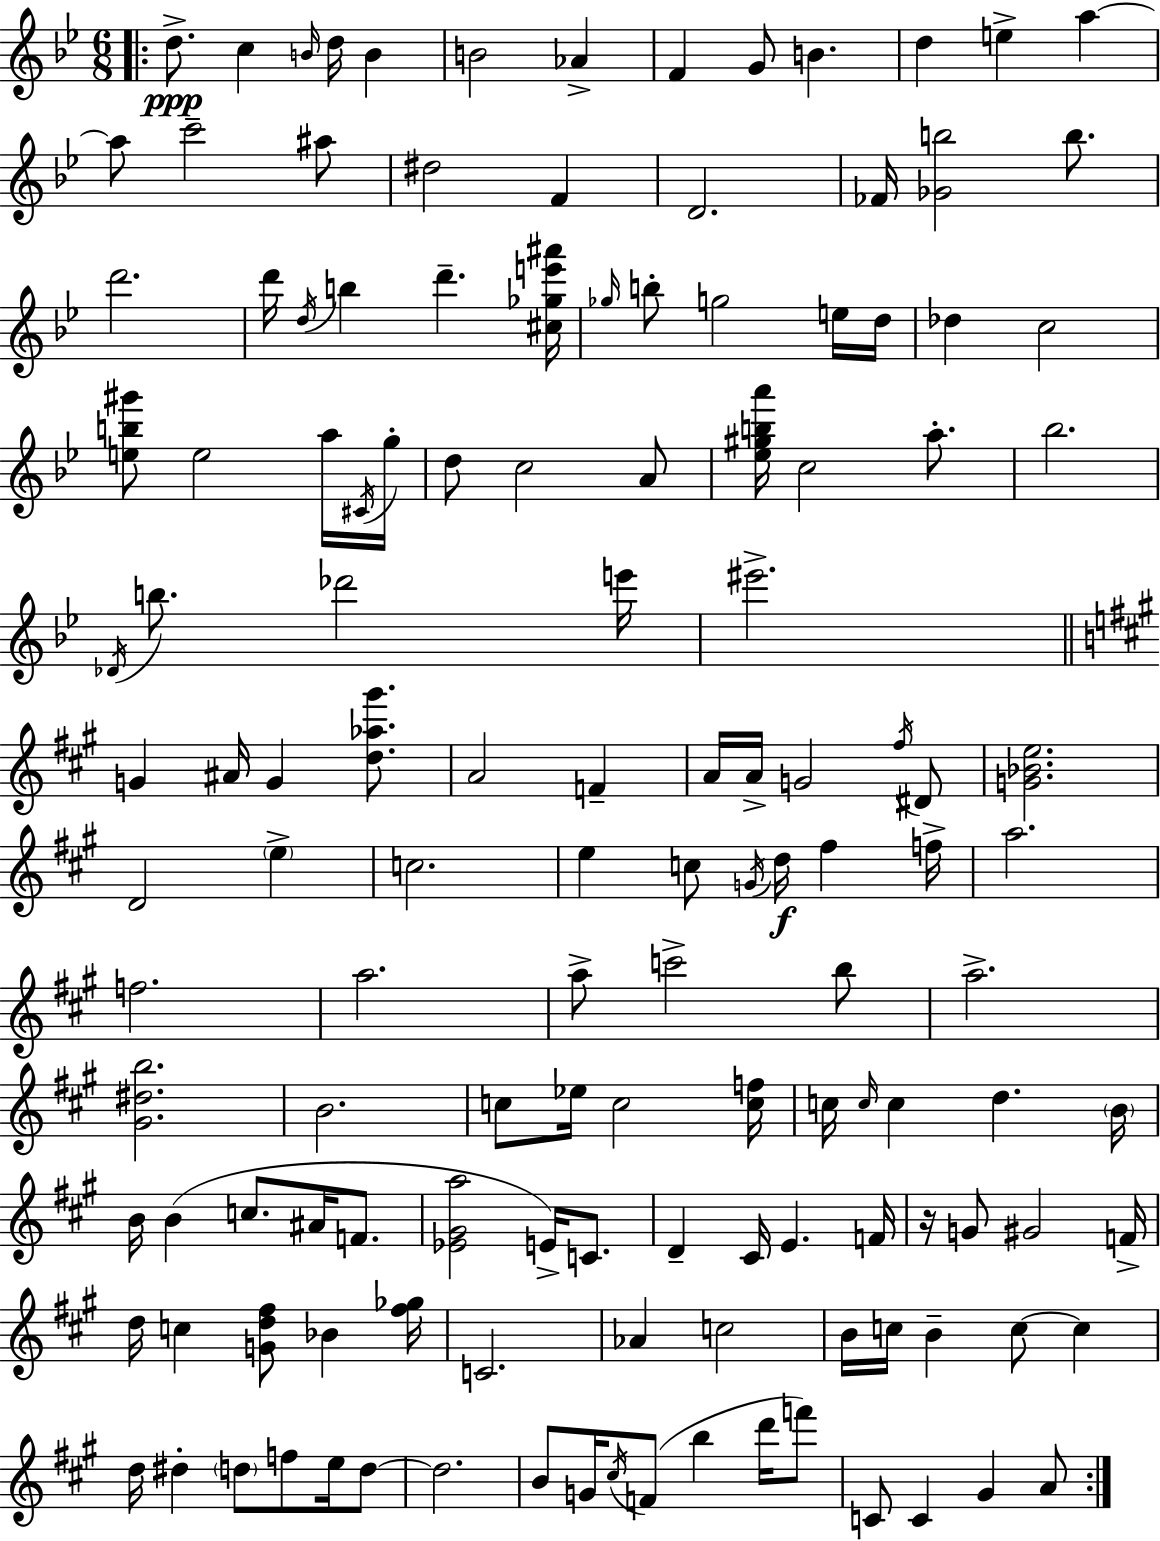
{
  \clef treble
  \numericTimeSignature
  \time 6/8
  \key g \minor
  \repeat volta 2 { \bar ".|:" d''8.->\ppp c''4 \grace { b'16 } d''16 b'4 | b'2 aes'4-> | f'4 g'8 b'4. | d''4 e''4-> a''4~ | \break a''8 c'''2-- ais''8 | dis''2 f'4 | d'2. | fes'16 <ges' b''>2 b''8. | \break d'''2. | d'''16 \acciaccatura { d''16 } b''4 d'''4.-- <cis'' ges'' e''' ais'''>16 | \grace { ges''16 } b''8-. g''2 e''16 d''16 | des''4 c''2 | \break <e'' b'' gis'''>8 e''2 a''16 \acciaccatura { cis'16 } g''16-. | d''8 c''2 a'8 | <ees'' gis'' b'' a'''>16 c''2 a''8.-. | bes''2. | \break \acciaccatura { des'16 } b''8. des'''2 e'''16 | eis'''2.-> | \bar "||" \break \key a \major g'4 ais'16 g'4 <d'' aes'' gis'''>8. | a'2 f'4-- | a'16 a'16-> g'2 \acciaccatura { fis''16 } dis'8 | <g' bes' e''>2. | \break d'2 \parenthesize e''4-> | c''2. | e''4 c''8 \acciaccatura { g'16 }\f d''16 fis''4 f''16-> | a''2. | \break f''2. | a''2. | a''8-> c'''2-> b''8 | a''2.-> | \break <gis' dis'' b''>2. | b'2. | c''8 ees''16 c''2 <c'' f''>16 | c''16 \grace { c''16 } c''4 d''4. \parenthesize b'16 | \break b'16 b'4( c''8. ais'16 f'8. | <ees' gis' a''>2 e'16->) c'8. | d'4-- cis'16 e'4. f'16 | r16 g'8 gis'2 f'16-> | \break d''16 c''4 <g' d'' fis''>8 bes'4 <fis'' ges''>16 | c'2. | aes'4 c''2 | b'16 c''16 b'4-- c''8~ c''4 | \break d''16 dis''4-. \parenthesize d''8 f''8 e''16 d''8~ | d''2. | b'8 g'16 \acciaccatura { cis''16 }( f'8 b''4 d'''16 f'''8) | c'8 c'4 gis'4 a'8 | \break }
}